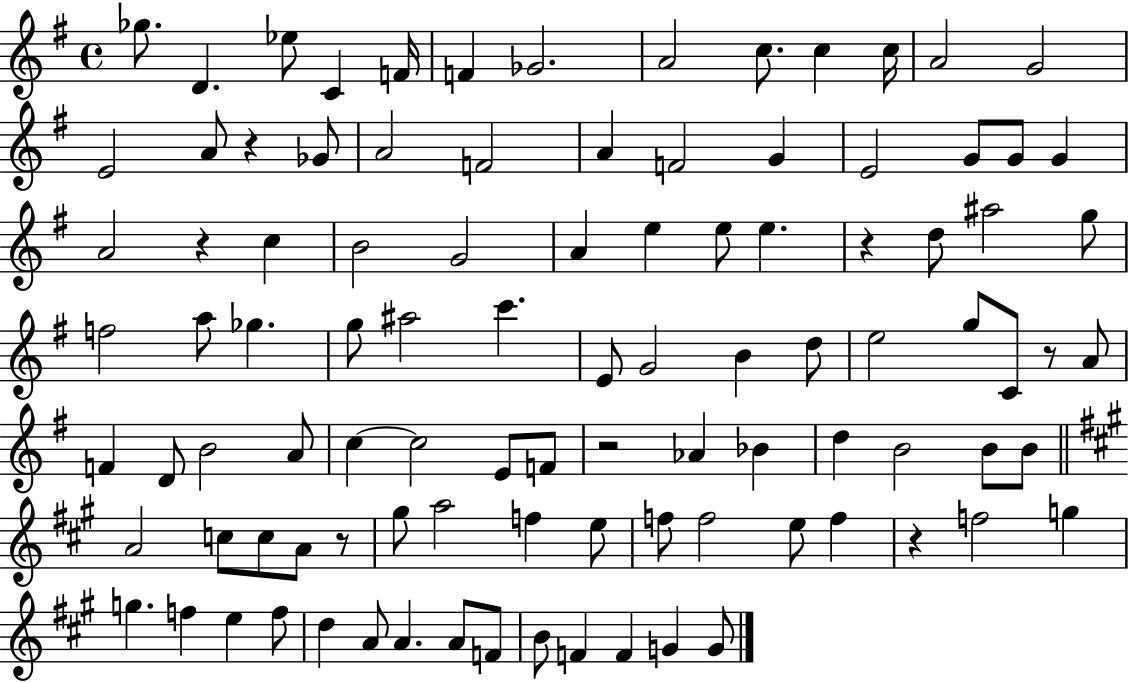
{
  \clef treble
  \time 4/4
  \defaultTimeSignature
  \key g \major
  ges''8. d'4. ees''8 c'4 f'16 | f'4 ges'2. | a'2 c''8. c''4 c''16 | a'2 g'2 | \break e'2 a'8 r4 ges'8 | a'2 f'2 | a'4 f'2 g'4 | e'2 g'8 g'8 g'4 | \break a'2 r4 c''4 | b'2 g'2 | a'4 e''4 e''8 e''4. | r4 d''8 ais''2 g''8 | \break f''2 a''8 ges''4. | g''8 ais''2 c'''4. | e'8 g'2 b'4 d''8 | e''2 g''8 c'8 r8 a'8 | \break f'4 d'8 b'2 a'8 | c''4~ c''2 e'8 f'8 | r2 aes'4 bes'4 | d''4 b'2 b'8 b'8 | \break \bar "||" \break \key a \major a'2 c''8 c''8 a'8 r8 | gis''8 a''2 f''4 e''8 | f''8 f''2 e''8 f''4 | r4 f''2 g''4 | \break g''4. f''4 e''4 f''8 | d''4 a'8 a'4. a'8 f'8 | b'8 f'4 f'4 g'4 g'8 | \bar "|."
}